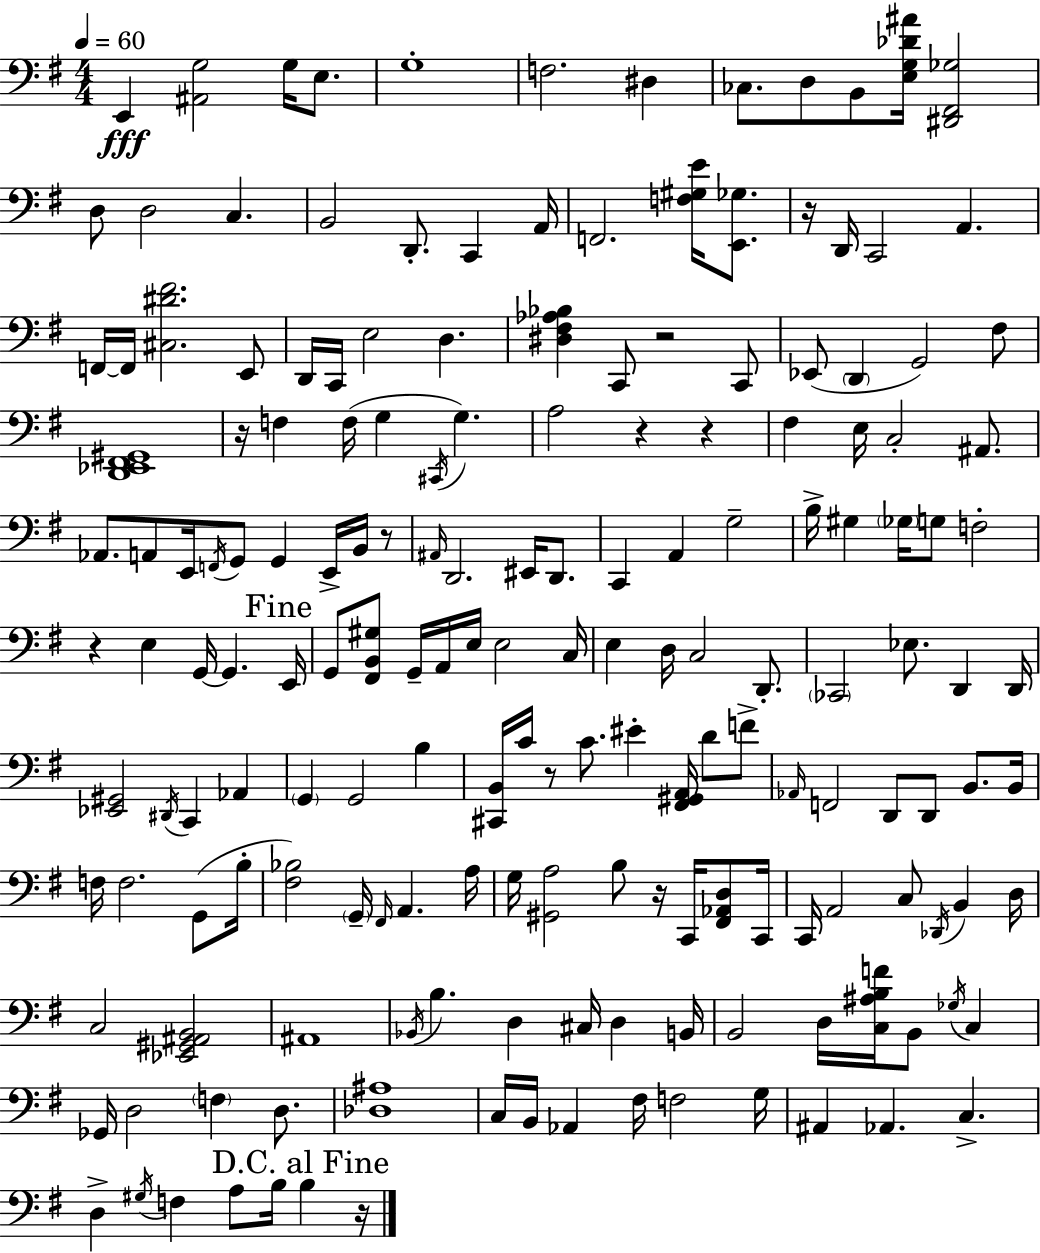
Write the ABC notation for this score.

X:1
T:
M:4/4
L:1/8
Q:1/4=60
K:Em clef=bass
!fff!E,,2 [^A,,G,]4 G,/2 E,3/2 | .G,8 | =F,6 ^D,2 | _C,3/2 D, B,, [E,G,_D^A]/2 [^D,,F,,_G,]4 |
D, D,4 C,3 | B,,4 .D,,3/2 C,,2 A,,/2 | =F,,6 [=F,^G,E]/2 [E,,_G,]3/2 | z/2 D,,/2 C,,4 A,,3 |
=F,,/2- =F,,/2 [^C,^D^F]6 E,, | D,,/2 C,,/2 E,4 D,3 | [^D,F,_A,_B,]2 C,, z4 C,, | (_E,, D,,2 G,,4) F, |
[D,,_E,,F,,^G,,]8 | z/2 =F,2 (=F,/2 G,2 {/^C,,/2} G,3) | A,4 z2 z2 | F,2 E,/2 .C,4 ^A,,3/2 |
_A,,3/2 =A,, E,,/2 {/=F,,/2} G,, G,,2 !accent!E,,/2 B,,/2 z | {^A,,/2} D,,6 ^E,,/2 D,,3/2 | C,,2 A,,2 !tenuto!G,4 | !accent!B,/2 ^G,2 _G,/2 =G, .=F,4 |
z2 E,2 G,,/2- G,,3 E,,/2 "^Fine"| G,, [F,,B,,^G,] !tenuto!=G,,/2 A,,/2 E,/2 E,4 C,/2 | E,2 D,/2 C,4 .D,,3/2 | _C,,4 _E,3/2 D,,2 D,,/2 |
[_E,,^G,,]4 {/^D,,/2} C,,2 _A,,2 | G,,2 G,,4 B,2 | [^C,,B,,]/2 =C/2 z =C3/2 .^E2 [F,,^G,,A,,]/2 D !accent!=F | {_A,,/2} =F,,4 D,, D,, B,,3/2 B,,/2 |
=F,/2 =F,6 (G,, .B,/2 | [F,_B,]4) !tenuto!G,,/2 {F,,/2} A,,3 A,/2 | G,/2 [^G,,A,]4 B, z/2 C,,/2 [F,,_A,,D,] C,,/2 | C,,/2 A,,4 C, {/_D,,/2} B,,2 =D,/2 |
C,4 [_E,,^G,,^A,,B,,]4 | ^A,,8 | {/_B,,/2} =B,3 D,2 ^C,/2 D,2 =B,,/2 | B,,4 D,/2 [C,^A,B,=F]/2 B,, {/_G,/2} C,2 |
_G,,/2 D,4 =F,2 D,3/2 | [_D,^A,]8 | C,/2 B,,/2 _A,,2 F,/2 =F,4 G,/2 | ^A,,2 _A,,3 !accent!C,3 |
!accent!D,2 {/^G,/2} =F,2 A, B,/2 B,2 z/2 "^D.C. al Fine"|]